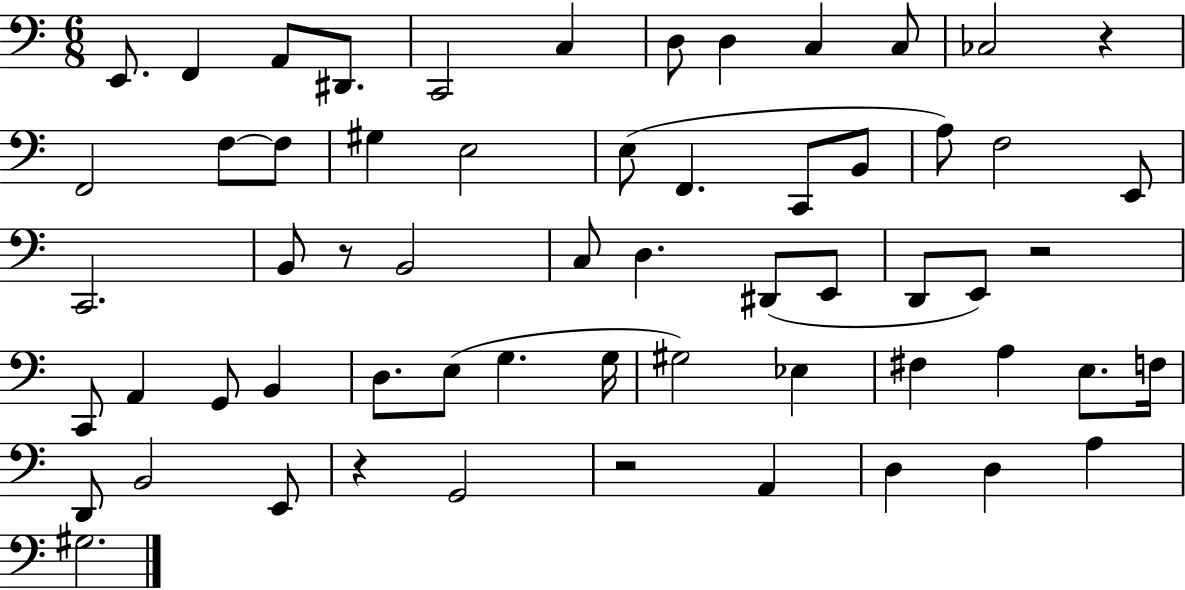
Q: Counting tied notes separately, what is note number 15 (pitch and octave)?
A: G#3